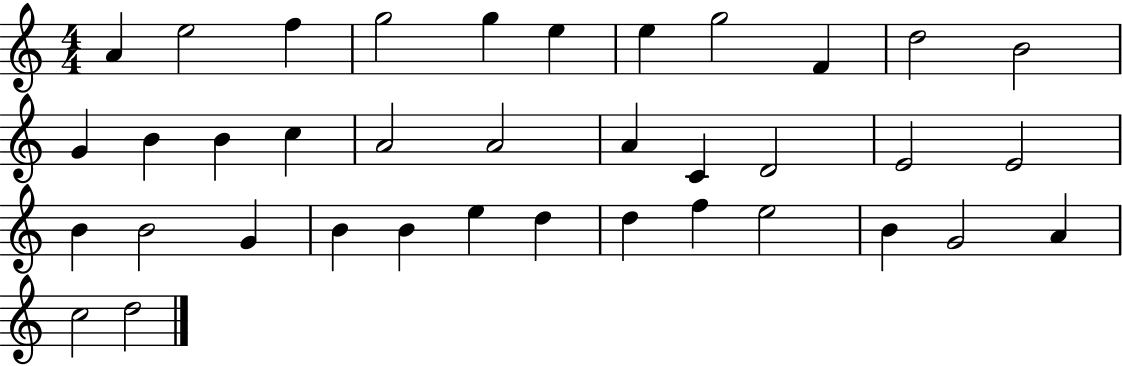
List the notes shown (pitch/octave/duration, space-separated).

A4/q E5/h F5/q G5/h G5/q E5/q E5/q G5/h F4/q D5/h B4/h G4/q B4/q B4/q C5/q A4/h A4/h A4/q C4/q D4/h E4/h E4/h B4/q B4/h G4/q B4/q B4/q E5/q D5/q D5/q F5/q E5/h B4/q G4/h A4/q C5/h D5/h